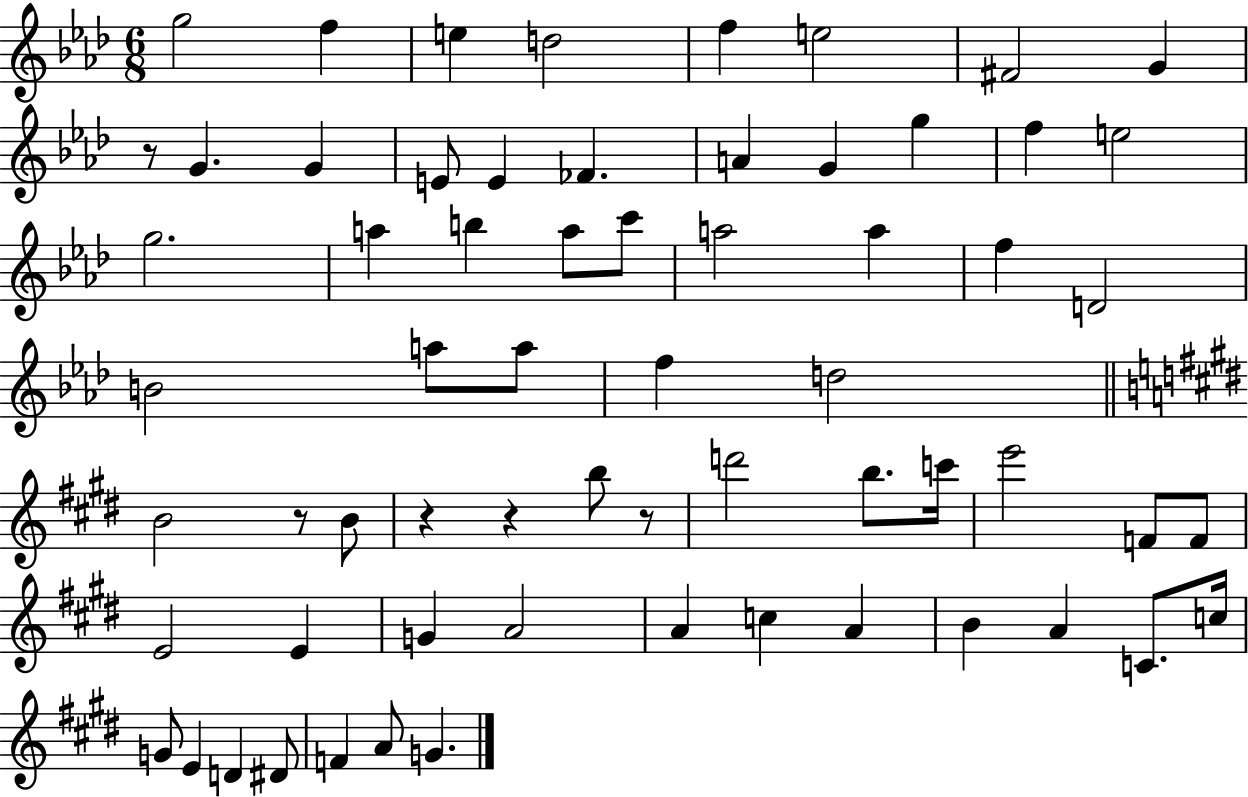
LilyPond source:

{
  \clef treble
  \numericTimeSignature
  \time 6/8
  \key aes \major
  g''2 f''4 | e''4 d''2 | f''4 e''2 | fis'2 g'4 | \break r8 g'4. g'4 | e'8 e'4 fes'4. | a'4 g'4 g''4 | f''4 e''2 | \break g''2. | a''4 b''4 a''8 c'''8 | a''2 a''4 | f''4 d'2 | \break b'2 a''8 a''8 | f''4 d''2 | \bar "||" \break \key e \major b'2 r8 b'8 | r4 r4 b''8 r8 | d'''2 b''8. c'''16 | e'''2 f'8 f'8 | \break e'2 e'4 | g'4 a'2 | a'4 c''4 a'4 | b'4 a'4 c'8. c''16 | \break g'8 e'4 d'4 dis'8 | f'4 a'8 g'4. | \bar "|."
}